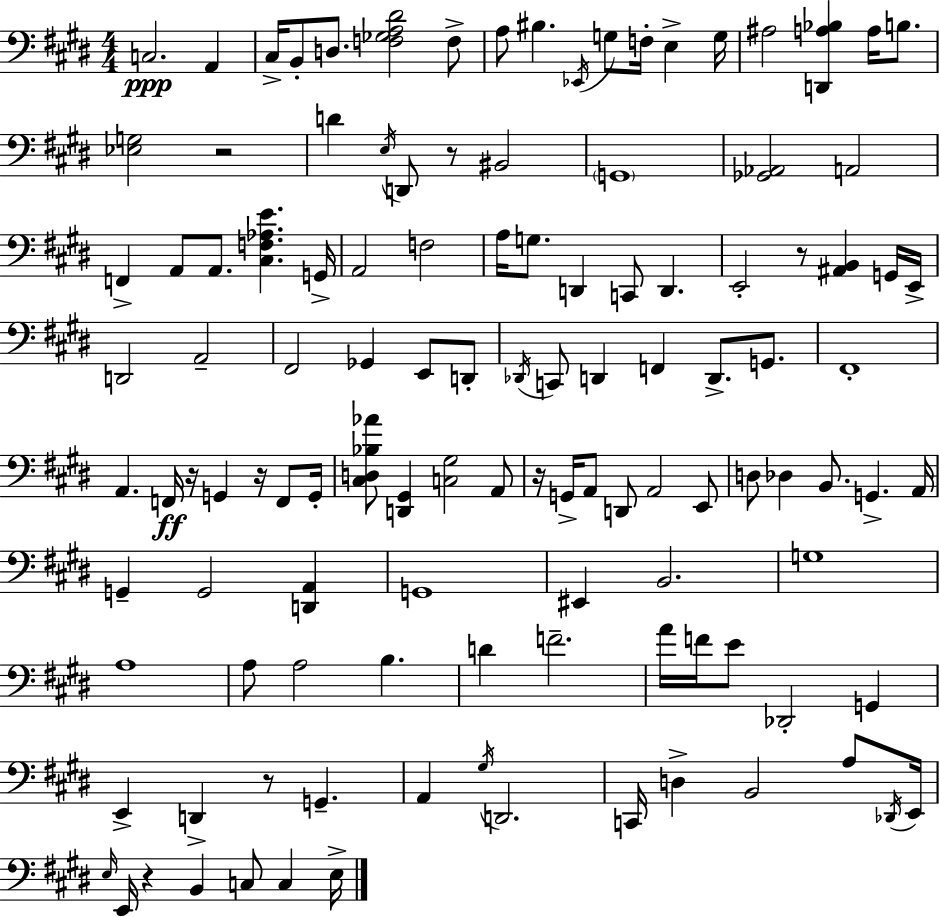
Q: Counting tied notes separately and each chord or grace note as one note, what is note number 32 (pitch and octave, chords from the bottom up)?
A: A2